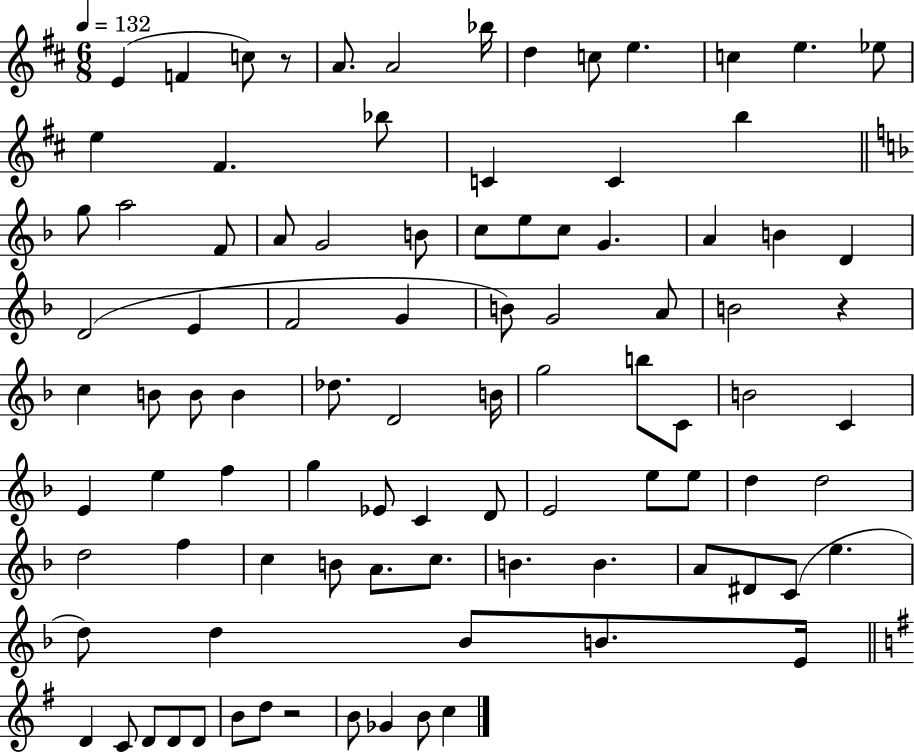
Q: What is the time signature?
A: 6/8